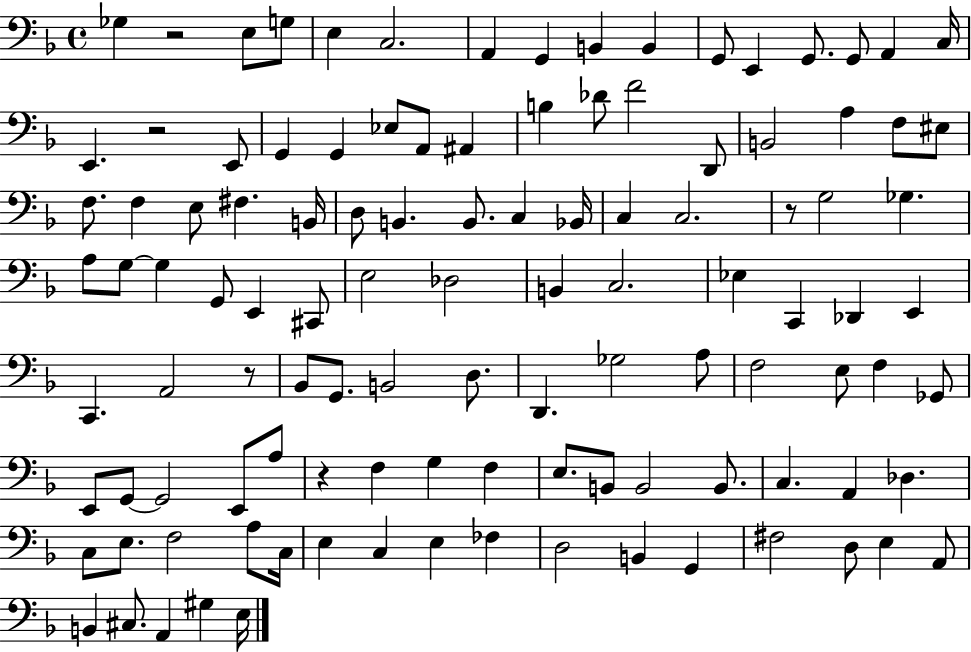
{
  \clef bass
  \time 4/4
  \defaultTimeSignature
  \key f \major
  ges4 r2 e8 g8 | e4 c2. | a,4 g,4 b,4 b,4 | g,8 e,4 g,8. g,8 a,4 c16 | \break e,4. r2 e,8 | g,4 g,4 ees8 a,8 ais,4 | b4 des'8 f'2 d,8 | b,2 a4 f8 eis8 | \break f8. f4 e8 fis4. b,16 | d8 b,4. b,8. c4 bes,16 | c4 c2. | r8 g2 ges4. | \break a8 g8~ g4 g,8 e,4 cis,8 | e2 des2 | b,4 c2. | ees4 c,4 des,4 e,4 | \break c,4. a,2 r8 | bes,8 g,8. b,2 d8. | d,4. ges2 a8 | f2 e8 f4 ges,8 | \break e,8 g,8~ g,2 e,8 a8 | r4 f4 g4 f4 | e8. b,8 b,2 b,8. | c4. a,4 des4. | \break c8 e8. f2 a8 c16 | e4 c4 e4 fes4 | d2 b,4 g,4 | fis2 d8 e4 a,8 | \break b,4 cis8. a,4 gis4 e16 | \bar "|."
}